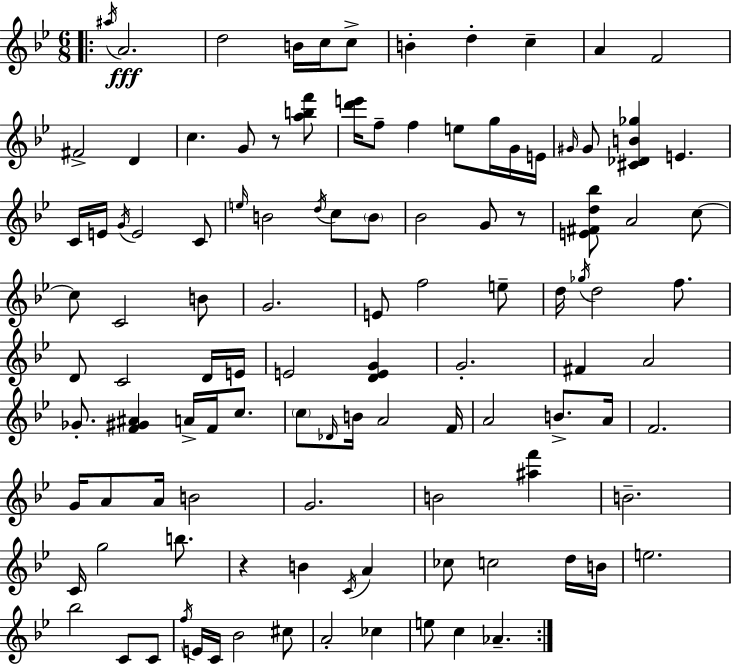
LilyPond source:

{
  \clef treble
  \numericTimeSignature
  \time 6/8
  \key bes \major
  \repeat volta 2 { \bar ".|:" \acciaccatura { ais''16 }\fff a'2. | d''2 b'16 c''16 c''8-> | b'4-. d''4-. c''4-- | a'4 f'2 | \break fis'2-> d'4 | c''4. g'8 r8 <a'' b'' f'''>8 | <d''' e'''>16 f''8-- f''4 e''8 g''16 g'16 e'16 | \grace { gis'16 } gis'8 <cis' des' b' ges''>4 e'4. | \break c'16 e'16 \acciaccatura { g'16 } e'2 c'8 | \grace { e''16 } b'2 \acciaccatura { d''16 } c''8 \parenthesize b'8 | bes'2 g'8 r8 | <e' fis' d'' bes''>8 a'2 c''8~ | \break c''8 c'2 b'8 | g'2. | e'8 f''2 e''8-- | d''16 \acciaccatura { ges''16 } d''2 f''8. | \break d'8 c'2 d'16 e'16 | e'2 <d' e' g'>4 | g'2.-. | fis'4 a'2 | \break ges'8.-. <f' gis' ais'>4 a'16-> f'16 c''8. | \parenthesize c''8 \grace { des'16 } b'16 a'2 f'16 | a'2 b'8.-> a'16 | f'2. | \break g'16 a'8 a'16 b'2 | g'2. | b'2 <ais'' f'''>4 | b'2.-- | \break c'16 g''2 b''8. | r4 b'4 \acciaccatura { c'16 } a'4 | ces''8 c''2 d''16 b'16 | e''2. | \break bes''2 c'8 c'8 | \acciaccatura { f''16 } e'16 c'16 bes'2 cis''8 | a'2-. ces''4 | e''8 c''4 aes'4.-- | \break }
}